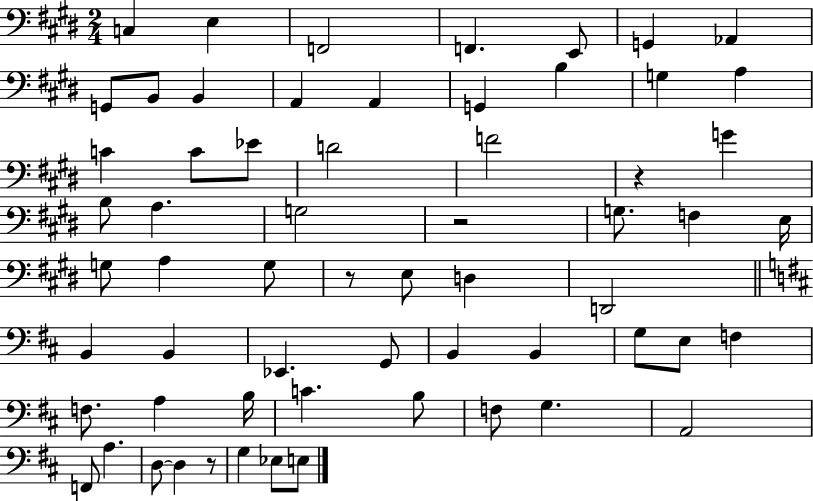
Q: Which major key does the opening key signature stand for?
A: E major